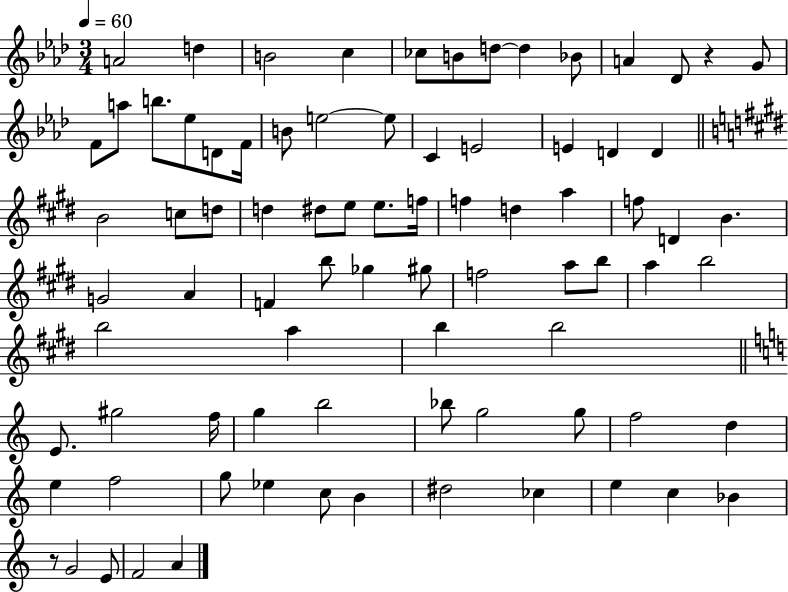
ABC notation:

X:1
T:
M:3/4
L:1/8
Q:1/4=60
K:Ab
=A4 =d2 | =B4 c2 | _c =B =d- =d2 _B | =A2 D z2 G |
F =a =b3/2 e =D F/2 | =B =e4- =e | C2 =E4 | =E2 =D2 =D2 ||
K:E
B4 =c =d | =d2 ^d e e3/2 =f/2 | =f2 =d2 a2 | =f =D2 B3 |
=G4 A2 | =F2 b _g2 ^g | =f4 a b | a2 b4 |
b4 a2 | b2 b4 ||
K:Am
E3/2 ^g4 f/2 | g2 b4 | _b g4 g | f4 d2 |
e2 f4 | g _e2 c B2 | ^d4 _c2 | e2 c2 _B2 |
z G4 E | F4 A2 |]